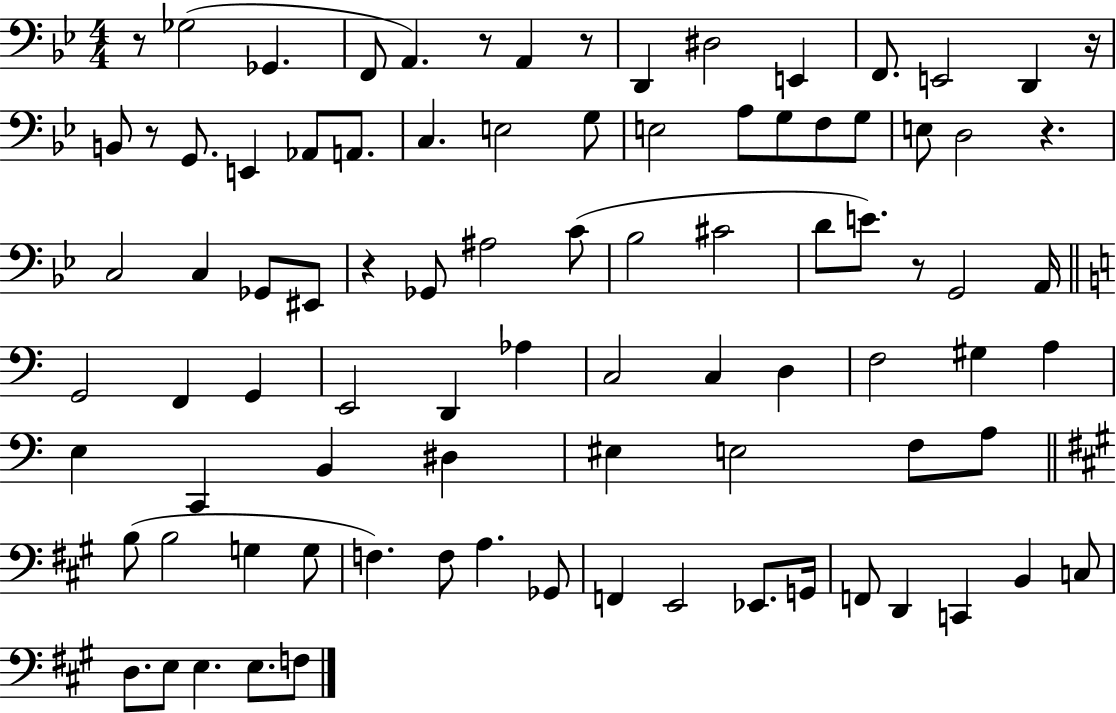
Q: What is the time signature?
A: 4/4